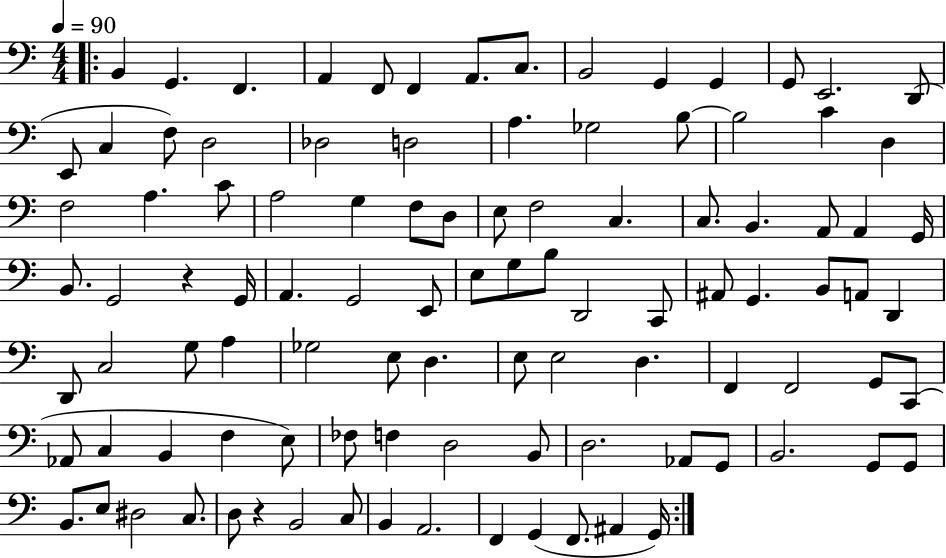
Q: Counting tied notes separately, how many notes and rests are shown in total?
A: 102